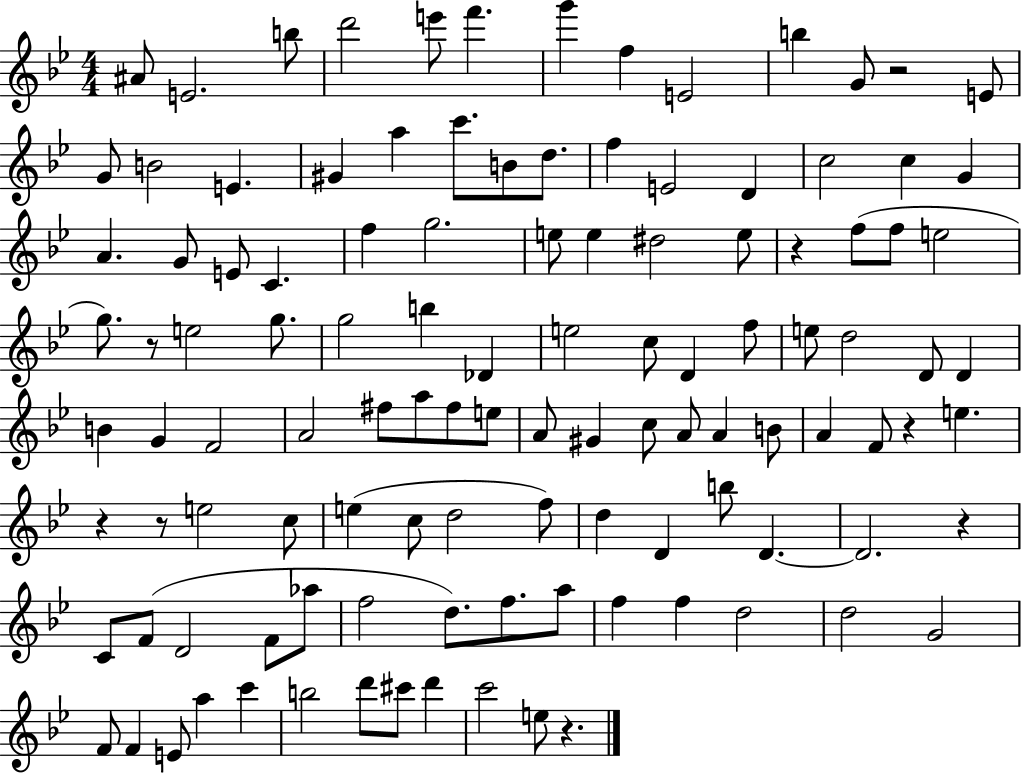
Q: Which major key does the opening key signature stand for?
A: Bb major